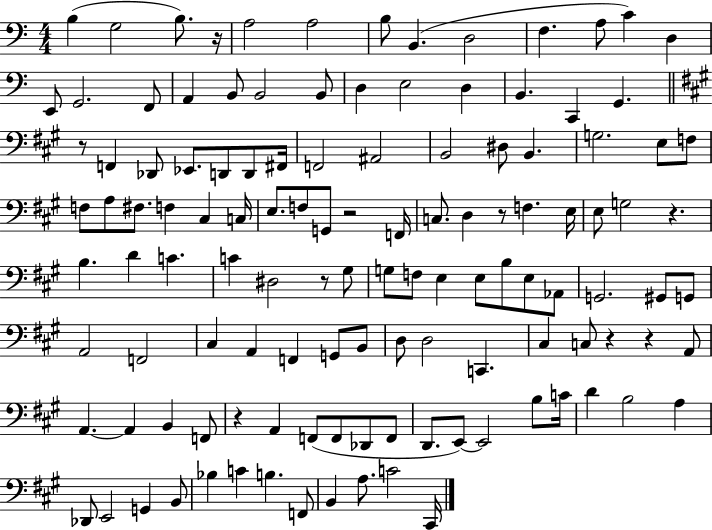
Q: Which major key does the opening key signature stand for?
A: C major